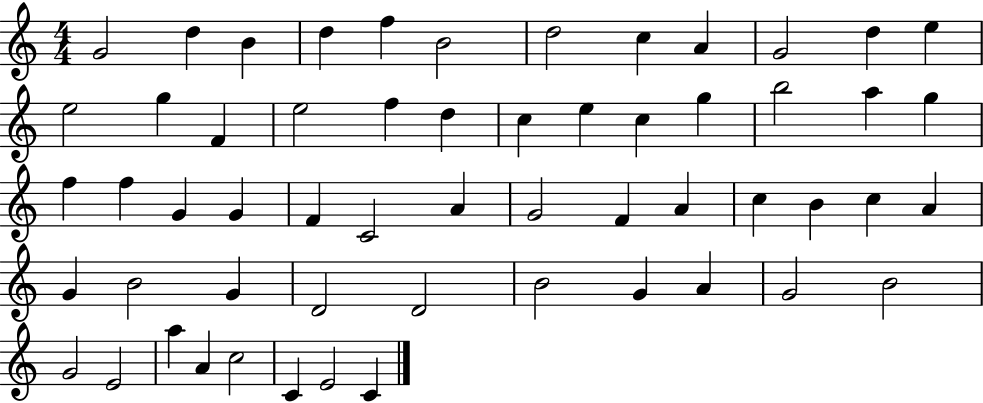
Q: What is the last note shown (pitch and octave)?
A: C4